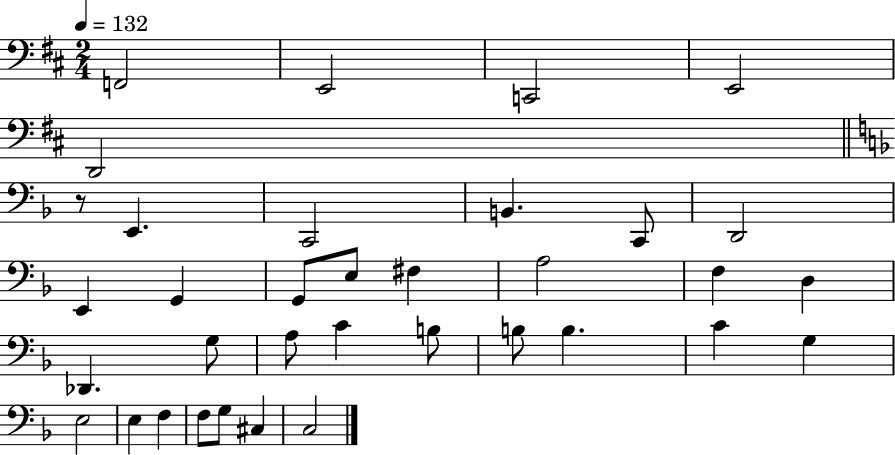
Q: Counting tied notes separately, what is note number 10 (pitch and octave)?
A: D2